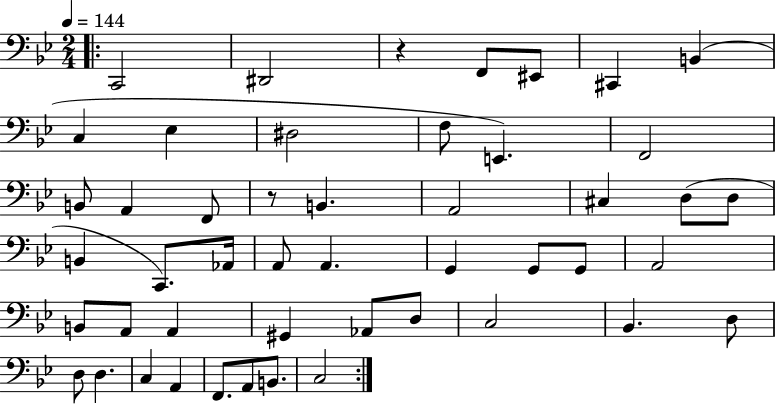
{
  \clef bass
  \numericTimeSignature
  \time 2/4
  \key bes \major
  \tempo 4 = 144
  \repeat volta 2 { \bar ".|:" c,2 | dis,2 | r4 f,8 eis,8 | cis,4 b,4( | \break c4 ees4 | dis2 | f8 e,4.) | f,2 | \break b,8 a,4 f,8 | r8 b,4. | a,2 | cis4 d8( d8 | \break b,4 c,8.) aes,16 | a,8 a,4. | g,4 g,8 g,8 | a,2 | \break b,8 a,8 a,4 | gis,4 aes,8 d8 | c2 | bes,4. d8 | \break d8 d4. | c4 a,4 | f,8. a,8 b,8. | c2 | \break }
}